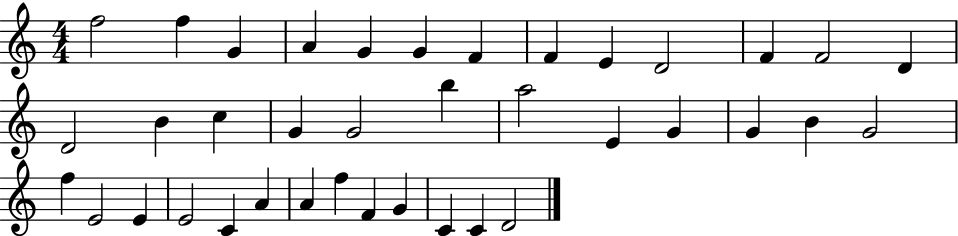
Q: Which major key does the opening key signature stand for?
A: C major